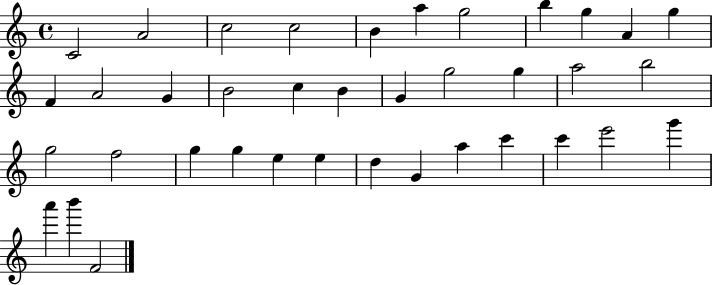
X:1
T:
M:C
L:1/8
K:C
C4 A4 | c4 c4 | B2 a2 g4 | b2 g2 A2 g2 |
F2 A4 G2 | B4 c2 B2 | G2 g4 g2 | a4 b4 |
g4 f4 | g2 g2 e2 e2 | d2 G2 a2 c'2 | c'2 e'4 g'2 |
a'2 b'2 F4 |]